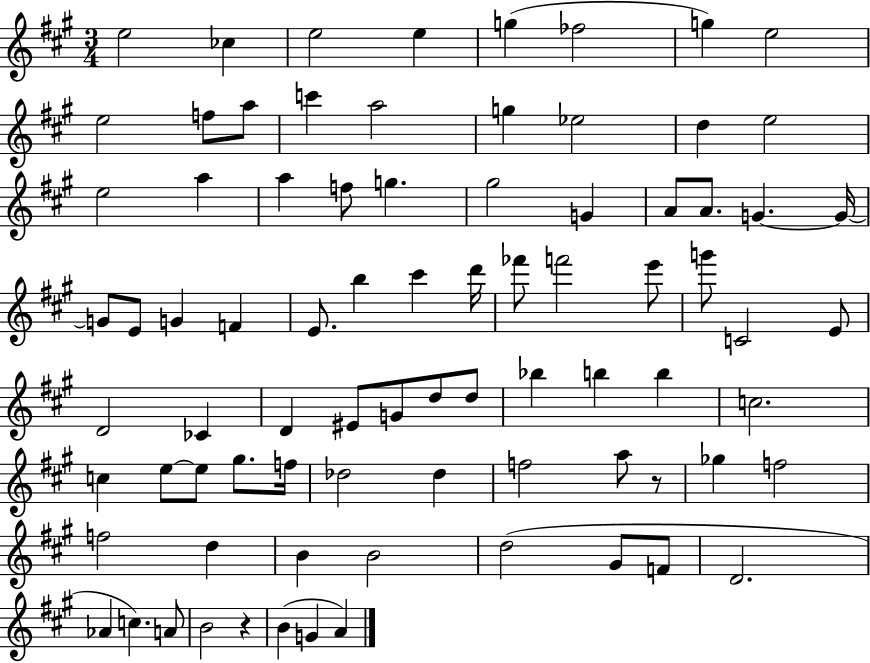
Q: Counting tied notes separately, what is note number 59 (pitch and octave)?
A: Db5